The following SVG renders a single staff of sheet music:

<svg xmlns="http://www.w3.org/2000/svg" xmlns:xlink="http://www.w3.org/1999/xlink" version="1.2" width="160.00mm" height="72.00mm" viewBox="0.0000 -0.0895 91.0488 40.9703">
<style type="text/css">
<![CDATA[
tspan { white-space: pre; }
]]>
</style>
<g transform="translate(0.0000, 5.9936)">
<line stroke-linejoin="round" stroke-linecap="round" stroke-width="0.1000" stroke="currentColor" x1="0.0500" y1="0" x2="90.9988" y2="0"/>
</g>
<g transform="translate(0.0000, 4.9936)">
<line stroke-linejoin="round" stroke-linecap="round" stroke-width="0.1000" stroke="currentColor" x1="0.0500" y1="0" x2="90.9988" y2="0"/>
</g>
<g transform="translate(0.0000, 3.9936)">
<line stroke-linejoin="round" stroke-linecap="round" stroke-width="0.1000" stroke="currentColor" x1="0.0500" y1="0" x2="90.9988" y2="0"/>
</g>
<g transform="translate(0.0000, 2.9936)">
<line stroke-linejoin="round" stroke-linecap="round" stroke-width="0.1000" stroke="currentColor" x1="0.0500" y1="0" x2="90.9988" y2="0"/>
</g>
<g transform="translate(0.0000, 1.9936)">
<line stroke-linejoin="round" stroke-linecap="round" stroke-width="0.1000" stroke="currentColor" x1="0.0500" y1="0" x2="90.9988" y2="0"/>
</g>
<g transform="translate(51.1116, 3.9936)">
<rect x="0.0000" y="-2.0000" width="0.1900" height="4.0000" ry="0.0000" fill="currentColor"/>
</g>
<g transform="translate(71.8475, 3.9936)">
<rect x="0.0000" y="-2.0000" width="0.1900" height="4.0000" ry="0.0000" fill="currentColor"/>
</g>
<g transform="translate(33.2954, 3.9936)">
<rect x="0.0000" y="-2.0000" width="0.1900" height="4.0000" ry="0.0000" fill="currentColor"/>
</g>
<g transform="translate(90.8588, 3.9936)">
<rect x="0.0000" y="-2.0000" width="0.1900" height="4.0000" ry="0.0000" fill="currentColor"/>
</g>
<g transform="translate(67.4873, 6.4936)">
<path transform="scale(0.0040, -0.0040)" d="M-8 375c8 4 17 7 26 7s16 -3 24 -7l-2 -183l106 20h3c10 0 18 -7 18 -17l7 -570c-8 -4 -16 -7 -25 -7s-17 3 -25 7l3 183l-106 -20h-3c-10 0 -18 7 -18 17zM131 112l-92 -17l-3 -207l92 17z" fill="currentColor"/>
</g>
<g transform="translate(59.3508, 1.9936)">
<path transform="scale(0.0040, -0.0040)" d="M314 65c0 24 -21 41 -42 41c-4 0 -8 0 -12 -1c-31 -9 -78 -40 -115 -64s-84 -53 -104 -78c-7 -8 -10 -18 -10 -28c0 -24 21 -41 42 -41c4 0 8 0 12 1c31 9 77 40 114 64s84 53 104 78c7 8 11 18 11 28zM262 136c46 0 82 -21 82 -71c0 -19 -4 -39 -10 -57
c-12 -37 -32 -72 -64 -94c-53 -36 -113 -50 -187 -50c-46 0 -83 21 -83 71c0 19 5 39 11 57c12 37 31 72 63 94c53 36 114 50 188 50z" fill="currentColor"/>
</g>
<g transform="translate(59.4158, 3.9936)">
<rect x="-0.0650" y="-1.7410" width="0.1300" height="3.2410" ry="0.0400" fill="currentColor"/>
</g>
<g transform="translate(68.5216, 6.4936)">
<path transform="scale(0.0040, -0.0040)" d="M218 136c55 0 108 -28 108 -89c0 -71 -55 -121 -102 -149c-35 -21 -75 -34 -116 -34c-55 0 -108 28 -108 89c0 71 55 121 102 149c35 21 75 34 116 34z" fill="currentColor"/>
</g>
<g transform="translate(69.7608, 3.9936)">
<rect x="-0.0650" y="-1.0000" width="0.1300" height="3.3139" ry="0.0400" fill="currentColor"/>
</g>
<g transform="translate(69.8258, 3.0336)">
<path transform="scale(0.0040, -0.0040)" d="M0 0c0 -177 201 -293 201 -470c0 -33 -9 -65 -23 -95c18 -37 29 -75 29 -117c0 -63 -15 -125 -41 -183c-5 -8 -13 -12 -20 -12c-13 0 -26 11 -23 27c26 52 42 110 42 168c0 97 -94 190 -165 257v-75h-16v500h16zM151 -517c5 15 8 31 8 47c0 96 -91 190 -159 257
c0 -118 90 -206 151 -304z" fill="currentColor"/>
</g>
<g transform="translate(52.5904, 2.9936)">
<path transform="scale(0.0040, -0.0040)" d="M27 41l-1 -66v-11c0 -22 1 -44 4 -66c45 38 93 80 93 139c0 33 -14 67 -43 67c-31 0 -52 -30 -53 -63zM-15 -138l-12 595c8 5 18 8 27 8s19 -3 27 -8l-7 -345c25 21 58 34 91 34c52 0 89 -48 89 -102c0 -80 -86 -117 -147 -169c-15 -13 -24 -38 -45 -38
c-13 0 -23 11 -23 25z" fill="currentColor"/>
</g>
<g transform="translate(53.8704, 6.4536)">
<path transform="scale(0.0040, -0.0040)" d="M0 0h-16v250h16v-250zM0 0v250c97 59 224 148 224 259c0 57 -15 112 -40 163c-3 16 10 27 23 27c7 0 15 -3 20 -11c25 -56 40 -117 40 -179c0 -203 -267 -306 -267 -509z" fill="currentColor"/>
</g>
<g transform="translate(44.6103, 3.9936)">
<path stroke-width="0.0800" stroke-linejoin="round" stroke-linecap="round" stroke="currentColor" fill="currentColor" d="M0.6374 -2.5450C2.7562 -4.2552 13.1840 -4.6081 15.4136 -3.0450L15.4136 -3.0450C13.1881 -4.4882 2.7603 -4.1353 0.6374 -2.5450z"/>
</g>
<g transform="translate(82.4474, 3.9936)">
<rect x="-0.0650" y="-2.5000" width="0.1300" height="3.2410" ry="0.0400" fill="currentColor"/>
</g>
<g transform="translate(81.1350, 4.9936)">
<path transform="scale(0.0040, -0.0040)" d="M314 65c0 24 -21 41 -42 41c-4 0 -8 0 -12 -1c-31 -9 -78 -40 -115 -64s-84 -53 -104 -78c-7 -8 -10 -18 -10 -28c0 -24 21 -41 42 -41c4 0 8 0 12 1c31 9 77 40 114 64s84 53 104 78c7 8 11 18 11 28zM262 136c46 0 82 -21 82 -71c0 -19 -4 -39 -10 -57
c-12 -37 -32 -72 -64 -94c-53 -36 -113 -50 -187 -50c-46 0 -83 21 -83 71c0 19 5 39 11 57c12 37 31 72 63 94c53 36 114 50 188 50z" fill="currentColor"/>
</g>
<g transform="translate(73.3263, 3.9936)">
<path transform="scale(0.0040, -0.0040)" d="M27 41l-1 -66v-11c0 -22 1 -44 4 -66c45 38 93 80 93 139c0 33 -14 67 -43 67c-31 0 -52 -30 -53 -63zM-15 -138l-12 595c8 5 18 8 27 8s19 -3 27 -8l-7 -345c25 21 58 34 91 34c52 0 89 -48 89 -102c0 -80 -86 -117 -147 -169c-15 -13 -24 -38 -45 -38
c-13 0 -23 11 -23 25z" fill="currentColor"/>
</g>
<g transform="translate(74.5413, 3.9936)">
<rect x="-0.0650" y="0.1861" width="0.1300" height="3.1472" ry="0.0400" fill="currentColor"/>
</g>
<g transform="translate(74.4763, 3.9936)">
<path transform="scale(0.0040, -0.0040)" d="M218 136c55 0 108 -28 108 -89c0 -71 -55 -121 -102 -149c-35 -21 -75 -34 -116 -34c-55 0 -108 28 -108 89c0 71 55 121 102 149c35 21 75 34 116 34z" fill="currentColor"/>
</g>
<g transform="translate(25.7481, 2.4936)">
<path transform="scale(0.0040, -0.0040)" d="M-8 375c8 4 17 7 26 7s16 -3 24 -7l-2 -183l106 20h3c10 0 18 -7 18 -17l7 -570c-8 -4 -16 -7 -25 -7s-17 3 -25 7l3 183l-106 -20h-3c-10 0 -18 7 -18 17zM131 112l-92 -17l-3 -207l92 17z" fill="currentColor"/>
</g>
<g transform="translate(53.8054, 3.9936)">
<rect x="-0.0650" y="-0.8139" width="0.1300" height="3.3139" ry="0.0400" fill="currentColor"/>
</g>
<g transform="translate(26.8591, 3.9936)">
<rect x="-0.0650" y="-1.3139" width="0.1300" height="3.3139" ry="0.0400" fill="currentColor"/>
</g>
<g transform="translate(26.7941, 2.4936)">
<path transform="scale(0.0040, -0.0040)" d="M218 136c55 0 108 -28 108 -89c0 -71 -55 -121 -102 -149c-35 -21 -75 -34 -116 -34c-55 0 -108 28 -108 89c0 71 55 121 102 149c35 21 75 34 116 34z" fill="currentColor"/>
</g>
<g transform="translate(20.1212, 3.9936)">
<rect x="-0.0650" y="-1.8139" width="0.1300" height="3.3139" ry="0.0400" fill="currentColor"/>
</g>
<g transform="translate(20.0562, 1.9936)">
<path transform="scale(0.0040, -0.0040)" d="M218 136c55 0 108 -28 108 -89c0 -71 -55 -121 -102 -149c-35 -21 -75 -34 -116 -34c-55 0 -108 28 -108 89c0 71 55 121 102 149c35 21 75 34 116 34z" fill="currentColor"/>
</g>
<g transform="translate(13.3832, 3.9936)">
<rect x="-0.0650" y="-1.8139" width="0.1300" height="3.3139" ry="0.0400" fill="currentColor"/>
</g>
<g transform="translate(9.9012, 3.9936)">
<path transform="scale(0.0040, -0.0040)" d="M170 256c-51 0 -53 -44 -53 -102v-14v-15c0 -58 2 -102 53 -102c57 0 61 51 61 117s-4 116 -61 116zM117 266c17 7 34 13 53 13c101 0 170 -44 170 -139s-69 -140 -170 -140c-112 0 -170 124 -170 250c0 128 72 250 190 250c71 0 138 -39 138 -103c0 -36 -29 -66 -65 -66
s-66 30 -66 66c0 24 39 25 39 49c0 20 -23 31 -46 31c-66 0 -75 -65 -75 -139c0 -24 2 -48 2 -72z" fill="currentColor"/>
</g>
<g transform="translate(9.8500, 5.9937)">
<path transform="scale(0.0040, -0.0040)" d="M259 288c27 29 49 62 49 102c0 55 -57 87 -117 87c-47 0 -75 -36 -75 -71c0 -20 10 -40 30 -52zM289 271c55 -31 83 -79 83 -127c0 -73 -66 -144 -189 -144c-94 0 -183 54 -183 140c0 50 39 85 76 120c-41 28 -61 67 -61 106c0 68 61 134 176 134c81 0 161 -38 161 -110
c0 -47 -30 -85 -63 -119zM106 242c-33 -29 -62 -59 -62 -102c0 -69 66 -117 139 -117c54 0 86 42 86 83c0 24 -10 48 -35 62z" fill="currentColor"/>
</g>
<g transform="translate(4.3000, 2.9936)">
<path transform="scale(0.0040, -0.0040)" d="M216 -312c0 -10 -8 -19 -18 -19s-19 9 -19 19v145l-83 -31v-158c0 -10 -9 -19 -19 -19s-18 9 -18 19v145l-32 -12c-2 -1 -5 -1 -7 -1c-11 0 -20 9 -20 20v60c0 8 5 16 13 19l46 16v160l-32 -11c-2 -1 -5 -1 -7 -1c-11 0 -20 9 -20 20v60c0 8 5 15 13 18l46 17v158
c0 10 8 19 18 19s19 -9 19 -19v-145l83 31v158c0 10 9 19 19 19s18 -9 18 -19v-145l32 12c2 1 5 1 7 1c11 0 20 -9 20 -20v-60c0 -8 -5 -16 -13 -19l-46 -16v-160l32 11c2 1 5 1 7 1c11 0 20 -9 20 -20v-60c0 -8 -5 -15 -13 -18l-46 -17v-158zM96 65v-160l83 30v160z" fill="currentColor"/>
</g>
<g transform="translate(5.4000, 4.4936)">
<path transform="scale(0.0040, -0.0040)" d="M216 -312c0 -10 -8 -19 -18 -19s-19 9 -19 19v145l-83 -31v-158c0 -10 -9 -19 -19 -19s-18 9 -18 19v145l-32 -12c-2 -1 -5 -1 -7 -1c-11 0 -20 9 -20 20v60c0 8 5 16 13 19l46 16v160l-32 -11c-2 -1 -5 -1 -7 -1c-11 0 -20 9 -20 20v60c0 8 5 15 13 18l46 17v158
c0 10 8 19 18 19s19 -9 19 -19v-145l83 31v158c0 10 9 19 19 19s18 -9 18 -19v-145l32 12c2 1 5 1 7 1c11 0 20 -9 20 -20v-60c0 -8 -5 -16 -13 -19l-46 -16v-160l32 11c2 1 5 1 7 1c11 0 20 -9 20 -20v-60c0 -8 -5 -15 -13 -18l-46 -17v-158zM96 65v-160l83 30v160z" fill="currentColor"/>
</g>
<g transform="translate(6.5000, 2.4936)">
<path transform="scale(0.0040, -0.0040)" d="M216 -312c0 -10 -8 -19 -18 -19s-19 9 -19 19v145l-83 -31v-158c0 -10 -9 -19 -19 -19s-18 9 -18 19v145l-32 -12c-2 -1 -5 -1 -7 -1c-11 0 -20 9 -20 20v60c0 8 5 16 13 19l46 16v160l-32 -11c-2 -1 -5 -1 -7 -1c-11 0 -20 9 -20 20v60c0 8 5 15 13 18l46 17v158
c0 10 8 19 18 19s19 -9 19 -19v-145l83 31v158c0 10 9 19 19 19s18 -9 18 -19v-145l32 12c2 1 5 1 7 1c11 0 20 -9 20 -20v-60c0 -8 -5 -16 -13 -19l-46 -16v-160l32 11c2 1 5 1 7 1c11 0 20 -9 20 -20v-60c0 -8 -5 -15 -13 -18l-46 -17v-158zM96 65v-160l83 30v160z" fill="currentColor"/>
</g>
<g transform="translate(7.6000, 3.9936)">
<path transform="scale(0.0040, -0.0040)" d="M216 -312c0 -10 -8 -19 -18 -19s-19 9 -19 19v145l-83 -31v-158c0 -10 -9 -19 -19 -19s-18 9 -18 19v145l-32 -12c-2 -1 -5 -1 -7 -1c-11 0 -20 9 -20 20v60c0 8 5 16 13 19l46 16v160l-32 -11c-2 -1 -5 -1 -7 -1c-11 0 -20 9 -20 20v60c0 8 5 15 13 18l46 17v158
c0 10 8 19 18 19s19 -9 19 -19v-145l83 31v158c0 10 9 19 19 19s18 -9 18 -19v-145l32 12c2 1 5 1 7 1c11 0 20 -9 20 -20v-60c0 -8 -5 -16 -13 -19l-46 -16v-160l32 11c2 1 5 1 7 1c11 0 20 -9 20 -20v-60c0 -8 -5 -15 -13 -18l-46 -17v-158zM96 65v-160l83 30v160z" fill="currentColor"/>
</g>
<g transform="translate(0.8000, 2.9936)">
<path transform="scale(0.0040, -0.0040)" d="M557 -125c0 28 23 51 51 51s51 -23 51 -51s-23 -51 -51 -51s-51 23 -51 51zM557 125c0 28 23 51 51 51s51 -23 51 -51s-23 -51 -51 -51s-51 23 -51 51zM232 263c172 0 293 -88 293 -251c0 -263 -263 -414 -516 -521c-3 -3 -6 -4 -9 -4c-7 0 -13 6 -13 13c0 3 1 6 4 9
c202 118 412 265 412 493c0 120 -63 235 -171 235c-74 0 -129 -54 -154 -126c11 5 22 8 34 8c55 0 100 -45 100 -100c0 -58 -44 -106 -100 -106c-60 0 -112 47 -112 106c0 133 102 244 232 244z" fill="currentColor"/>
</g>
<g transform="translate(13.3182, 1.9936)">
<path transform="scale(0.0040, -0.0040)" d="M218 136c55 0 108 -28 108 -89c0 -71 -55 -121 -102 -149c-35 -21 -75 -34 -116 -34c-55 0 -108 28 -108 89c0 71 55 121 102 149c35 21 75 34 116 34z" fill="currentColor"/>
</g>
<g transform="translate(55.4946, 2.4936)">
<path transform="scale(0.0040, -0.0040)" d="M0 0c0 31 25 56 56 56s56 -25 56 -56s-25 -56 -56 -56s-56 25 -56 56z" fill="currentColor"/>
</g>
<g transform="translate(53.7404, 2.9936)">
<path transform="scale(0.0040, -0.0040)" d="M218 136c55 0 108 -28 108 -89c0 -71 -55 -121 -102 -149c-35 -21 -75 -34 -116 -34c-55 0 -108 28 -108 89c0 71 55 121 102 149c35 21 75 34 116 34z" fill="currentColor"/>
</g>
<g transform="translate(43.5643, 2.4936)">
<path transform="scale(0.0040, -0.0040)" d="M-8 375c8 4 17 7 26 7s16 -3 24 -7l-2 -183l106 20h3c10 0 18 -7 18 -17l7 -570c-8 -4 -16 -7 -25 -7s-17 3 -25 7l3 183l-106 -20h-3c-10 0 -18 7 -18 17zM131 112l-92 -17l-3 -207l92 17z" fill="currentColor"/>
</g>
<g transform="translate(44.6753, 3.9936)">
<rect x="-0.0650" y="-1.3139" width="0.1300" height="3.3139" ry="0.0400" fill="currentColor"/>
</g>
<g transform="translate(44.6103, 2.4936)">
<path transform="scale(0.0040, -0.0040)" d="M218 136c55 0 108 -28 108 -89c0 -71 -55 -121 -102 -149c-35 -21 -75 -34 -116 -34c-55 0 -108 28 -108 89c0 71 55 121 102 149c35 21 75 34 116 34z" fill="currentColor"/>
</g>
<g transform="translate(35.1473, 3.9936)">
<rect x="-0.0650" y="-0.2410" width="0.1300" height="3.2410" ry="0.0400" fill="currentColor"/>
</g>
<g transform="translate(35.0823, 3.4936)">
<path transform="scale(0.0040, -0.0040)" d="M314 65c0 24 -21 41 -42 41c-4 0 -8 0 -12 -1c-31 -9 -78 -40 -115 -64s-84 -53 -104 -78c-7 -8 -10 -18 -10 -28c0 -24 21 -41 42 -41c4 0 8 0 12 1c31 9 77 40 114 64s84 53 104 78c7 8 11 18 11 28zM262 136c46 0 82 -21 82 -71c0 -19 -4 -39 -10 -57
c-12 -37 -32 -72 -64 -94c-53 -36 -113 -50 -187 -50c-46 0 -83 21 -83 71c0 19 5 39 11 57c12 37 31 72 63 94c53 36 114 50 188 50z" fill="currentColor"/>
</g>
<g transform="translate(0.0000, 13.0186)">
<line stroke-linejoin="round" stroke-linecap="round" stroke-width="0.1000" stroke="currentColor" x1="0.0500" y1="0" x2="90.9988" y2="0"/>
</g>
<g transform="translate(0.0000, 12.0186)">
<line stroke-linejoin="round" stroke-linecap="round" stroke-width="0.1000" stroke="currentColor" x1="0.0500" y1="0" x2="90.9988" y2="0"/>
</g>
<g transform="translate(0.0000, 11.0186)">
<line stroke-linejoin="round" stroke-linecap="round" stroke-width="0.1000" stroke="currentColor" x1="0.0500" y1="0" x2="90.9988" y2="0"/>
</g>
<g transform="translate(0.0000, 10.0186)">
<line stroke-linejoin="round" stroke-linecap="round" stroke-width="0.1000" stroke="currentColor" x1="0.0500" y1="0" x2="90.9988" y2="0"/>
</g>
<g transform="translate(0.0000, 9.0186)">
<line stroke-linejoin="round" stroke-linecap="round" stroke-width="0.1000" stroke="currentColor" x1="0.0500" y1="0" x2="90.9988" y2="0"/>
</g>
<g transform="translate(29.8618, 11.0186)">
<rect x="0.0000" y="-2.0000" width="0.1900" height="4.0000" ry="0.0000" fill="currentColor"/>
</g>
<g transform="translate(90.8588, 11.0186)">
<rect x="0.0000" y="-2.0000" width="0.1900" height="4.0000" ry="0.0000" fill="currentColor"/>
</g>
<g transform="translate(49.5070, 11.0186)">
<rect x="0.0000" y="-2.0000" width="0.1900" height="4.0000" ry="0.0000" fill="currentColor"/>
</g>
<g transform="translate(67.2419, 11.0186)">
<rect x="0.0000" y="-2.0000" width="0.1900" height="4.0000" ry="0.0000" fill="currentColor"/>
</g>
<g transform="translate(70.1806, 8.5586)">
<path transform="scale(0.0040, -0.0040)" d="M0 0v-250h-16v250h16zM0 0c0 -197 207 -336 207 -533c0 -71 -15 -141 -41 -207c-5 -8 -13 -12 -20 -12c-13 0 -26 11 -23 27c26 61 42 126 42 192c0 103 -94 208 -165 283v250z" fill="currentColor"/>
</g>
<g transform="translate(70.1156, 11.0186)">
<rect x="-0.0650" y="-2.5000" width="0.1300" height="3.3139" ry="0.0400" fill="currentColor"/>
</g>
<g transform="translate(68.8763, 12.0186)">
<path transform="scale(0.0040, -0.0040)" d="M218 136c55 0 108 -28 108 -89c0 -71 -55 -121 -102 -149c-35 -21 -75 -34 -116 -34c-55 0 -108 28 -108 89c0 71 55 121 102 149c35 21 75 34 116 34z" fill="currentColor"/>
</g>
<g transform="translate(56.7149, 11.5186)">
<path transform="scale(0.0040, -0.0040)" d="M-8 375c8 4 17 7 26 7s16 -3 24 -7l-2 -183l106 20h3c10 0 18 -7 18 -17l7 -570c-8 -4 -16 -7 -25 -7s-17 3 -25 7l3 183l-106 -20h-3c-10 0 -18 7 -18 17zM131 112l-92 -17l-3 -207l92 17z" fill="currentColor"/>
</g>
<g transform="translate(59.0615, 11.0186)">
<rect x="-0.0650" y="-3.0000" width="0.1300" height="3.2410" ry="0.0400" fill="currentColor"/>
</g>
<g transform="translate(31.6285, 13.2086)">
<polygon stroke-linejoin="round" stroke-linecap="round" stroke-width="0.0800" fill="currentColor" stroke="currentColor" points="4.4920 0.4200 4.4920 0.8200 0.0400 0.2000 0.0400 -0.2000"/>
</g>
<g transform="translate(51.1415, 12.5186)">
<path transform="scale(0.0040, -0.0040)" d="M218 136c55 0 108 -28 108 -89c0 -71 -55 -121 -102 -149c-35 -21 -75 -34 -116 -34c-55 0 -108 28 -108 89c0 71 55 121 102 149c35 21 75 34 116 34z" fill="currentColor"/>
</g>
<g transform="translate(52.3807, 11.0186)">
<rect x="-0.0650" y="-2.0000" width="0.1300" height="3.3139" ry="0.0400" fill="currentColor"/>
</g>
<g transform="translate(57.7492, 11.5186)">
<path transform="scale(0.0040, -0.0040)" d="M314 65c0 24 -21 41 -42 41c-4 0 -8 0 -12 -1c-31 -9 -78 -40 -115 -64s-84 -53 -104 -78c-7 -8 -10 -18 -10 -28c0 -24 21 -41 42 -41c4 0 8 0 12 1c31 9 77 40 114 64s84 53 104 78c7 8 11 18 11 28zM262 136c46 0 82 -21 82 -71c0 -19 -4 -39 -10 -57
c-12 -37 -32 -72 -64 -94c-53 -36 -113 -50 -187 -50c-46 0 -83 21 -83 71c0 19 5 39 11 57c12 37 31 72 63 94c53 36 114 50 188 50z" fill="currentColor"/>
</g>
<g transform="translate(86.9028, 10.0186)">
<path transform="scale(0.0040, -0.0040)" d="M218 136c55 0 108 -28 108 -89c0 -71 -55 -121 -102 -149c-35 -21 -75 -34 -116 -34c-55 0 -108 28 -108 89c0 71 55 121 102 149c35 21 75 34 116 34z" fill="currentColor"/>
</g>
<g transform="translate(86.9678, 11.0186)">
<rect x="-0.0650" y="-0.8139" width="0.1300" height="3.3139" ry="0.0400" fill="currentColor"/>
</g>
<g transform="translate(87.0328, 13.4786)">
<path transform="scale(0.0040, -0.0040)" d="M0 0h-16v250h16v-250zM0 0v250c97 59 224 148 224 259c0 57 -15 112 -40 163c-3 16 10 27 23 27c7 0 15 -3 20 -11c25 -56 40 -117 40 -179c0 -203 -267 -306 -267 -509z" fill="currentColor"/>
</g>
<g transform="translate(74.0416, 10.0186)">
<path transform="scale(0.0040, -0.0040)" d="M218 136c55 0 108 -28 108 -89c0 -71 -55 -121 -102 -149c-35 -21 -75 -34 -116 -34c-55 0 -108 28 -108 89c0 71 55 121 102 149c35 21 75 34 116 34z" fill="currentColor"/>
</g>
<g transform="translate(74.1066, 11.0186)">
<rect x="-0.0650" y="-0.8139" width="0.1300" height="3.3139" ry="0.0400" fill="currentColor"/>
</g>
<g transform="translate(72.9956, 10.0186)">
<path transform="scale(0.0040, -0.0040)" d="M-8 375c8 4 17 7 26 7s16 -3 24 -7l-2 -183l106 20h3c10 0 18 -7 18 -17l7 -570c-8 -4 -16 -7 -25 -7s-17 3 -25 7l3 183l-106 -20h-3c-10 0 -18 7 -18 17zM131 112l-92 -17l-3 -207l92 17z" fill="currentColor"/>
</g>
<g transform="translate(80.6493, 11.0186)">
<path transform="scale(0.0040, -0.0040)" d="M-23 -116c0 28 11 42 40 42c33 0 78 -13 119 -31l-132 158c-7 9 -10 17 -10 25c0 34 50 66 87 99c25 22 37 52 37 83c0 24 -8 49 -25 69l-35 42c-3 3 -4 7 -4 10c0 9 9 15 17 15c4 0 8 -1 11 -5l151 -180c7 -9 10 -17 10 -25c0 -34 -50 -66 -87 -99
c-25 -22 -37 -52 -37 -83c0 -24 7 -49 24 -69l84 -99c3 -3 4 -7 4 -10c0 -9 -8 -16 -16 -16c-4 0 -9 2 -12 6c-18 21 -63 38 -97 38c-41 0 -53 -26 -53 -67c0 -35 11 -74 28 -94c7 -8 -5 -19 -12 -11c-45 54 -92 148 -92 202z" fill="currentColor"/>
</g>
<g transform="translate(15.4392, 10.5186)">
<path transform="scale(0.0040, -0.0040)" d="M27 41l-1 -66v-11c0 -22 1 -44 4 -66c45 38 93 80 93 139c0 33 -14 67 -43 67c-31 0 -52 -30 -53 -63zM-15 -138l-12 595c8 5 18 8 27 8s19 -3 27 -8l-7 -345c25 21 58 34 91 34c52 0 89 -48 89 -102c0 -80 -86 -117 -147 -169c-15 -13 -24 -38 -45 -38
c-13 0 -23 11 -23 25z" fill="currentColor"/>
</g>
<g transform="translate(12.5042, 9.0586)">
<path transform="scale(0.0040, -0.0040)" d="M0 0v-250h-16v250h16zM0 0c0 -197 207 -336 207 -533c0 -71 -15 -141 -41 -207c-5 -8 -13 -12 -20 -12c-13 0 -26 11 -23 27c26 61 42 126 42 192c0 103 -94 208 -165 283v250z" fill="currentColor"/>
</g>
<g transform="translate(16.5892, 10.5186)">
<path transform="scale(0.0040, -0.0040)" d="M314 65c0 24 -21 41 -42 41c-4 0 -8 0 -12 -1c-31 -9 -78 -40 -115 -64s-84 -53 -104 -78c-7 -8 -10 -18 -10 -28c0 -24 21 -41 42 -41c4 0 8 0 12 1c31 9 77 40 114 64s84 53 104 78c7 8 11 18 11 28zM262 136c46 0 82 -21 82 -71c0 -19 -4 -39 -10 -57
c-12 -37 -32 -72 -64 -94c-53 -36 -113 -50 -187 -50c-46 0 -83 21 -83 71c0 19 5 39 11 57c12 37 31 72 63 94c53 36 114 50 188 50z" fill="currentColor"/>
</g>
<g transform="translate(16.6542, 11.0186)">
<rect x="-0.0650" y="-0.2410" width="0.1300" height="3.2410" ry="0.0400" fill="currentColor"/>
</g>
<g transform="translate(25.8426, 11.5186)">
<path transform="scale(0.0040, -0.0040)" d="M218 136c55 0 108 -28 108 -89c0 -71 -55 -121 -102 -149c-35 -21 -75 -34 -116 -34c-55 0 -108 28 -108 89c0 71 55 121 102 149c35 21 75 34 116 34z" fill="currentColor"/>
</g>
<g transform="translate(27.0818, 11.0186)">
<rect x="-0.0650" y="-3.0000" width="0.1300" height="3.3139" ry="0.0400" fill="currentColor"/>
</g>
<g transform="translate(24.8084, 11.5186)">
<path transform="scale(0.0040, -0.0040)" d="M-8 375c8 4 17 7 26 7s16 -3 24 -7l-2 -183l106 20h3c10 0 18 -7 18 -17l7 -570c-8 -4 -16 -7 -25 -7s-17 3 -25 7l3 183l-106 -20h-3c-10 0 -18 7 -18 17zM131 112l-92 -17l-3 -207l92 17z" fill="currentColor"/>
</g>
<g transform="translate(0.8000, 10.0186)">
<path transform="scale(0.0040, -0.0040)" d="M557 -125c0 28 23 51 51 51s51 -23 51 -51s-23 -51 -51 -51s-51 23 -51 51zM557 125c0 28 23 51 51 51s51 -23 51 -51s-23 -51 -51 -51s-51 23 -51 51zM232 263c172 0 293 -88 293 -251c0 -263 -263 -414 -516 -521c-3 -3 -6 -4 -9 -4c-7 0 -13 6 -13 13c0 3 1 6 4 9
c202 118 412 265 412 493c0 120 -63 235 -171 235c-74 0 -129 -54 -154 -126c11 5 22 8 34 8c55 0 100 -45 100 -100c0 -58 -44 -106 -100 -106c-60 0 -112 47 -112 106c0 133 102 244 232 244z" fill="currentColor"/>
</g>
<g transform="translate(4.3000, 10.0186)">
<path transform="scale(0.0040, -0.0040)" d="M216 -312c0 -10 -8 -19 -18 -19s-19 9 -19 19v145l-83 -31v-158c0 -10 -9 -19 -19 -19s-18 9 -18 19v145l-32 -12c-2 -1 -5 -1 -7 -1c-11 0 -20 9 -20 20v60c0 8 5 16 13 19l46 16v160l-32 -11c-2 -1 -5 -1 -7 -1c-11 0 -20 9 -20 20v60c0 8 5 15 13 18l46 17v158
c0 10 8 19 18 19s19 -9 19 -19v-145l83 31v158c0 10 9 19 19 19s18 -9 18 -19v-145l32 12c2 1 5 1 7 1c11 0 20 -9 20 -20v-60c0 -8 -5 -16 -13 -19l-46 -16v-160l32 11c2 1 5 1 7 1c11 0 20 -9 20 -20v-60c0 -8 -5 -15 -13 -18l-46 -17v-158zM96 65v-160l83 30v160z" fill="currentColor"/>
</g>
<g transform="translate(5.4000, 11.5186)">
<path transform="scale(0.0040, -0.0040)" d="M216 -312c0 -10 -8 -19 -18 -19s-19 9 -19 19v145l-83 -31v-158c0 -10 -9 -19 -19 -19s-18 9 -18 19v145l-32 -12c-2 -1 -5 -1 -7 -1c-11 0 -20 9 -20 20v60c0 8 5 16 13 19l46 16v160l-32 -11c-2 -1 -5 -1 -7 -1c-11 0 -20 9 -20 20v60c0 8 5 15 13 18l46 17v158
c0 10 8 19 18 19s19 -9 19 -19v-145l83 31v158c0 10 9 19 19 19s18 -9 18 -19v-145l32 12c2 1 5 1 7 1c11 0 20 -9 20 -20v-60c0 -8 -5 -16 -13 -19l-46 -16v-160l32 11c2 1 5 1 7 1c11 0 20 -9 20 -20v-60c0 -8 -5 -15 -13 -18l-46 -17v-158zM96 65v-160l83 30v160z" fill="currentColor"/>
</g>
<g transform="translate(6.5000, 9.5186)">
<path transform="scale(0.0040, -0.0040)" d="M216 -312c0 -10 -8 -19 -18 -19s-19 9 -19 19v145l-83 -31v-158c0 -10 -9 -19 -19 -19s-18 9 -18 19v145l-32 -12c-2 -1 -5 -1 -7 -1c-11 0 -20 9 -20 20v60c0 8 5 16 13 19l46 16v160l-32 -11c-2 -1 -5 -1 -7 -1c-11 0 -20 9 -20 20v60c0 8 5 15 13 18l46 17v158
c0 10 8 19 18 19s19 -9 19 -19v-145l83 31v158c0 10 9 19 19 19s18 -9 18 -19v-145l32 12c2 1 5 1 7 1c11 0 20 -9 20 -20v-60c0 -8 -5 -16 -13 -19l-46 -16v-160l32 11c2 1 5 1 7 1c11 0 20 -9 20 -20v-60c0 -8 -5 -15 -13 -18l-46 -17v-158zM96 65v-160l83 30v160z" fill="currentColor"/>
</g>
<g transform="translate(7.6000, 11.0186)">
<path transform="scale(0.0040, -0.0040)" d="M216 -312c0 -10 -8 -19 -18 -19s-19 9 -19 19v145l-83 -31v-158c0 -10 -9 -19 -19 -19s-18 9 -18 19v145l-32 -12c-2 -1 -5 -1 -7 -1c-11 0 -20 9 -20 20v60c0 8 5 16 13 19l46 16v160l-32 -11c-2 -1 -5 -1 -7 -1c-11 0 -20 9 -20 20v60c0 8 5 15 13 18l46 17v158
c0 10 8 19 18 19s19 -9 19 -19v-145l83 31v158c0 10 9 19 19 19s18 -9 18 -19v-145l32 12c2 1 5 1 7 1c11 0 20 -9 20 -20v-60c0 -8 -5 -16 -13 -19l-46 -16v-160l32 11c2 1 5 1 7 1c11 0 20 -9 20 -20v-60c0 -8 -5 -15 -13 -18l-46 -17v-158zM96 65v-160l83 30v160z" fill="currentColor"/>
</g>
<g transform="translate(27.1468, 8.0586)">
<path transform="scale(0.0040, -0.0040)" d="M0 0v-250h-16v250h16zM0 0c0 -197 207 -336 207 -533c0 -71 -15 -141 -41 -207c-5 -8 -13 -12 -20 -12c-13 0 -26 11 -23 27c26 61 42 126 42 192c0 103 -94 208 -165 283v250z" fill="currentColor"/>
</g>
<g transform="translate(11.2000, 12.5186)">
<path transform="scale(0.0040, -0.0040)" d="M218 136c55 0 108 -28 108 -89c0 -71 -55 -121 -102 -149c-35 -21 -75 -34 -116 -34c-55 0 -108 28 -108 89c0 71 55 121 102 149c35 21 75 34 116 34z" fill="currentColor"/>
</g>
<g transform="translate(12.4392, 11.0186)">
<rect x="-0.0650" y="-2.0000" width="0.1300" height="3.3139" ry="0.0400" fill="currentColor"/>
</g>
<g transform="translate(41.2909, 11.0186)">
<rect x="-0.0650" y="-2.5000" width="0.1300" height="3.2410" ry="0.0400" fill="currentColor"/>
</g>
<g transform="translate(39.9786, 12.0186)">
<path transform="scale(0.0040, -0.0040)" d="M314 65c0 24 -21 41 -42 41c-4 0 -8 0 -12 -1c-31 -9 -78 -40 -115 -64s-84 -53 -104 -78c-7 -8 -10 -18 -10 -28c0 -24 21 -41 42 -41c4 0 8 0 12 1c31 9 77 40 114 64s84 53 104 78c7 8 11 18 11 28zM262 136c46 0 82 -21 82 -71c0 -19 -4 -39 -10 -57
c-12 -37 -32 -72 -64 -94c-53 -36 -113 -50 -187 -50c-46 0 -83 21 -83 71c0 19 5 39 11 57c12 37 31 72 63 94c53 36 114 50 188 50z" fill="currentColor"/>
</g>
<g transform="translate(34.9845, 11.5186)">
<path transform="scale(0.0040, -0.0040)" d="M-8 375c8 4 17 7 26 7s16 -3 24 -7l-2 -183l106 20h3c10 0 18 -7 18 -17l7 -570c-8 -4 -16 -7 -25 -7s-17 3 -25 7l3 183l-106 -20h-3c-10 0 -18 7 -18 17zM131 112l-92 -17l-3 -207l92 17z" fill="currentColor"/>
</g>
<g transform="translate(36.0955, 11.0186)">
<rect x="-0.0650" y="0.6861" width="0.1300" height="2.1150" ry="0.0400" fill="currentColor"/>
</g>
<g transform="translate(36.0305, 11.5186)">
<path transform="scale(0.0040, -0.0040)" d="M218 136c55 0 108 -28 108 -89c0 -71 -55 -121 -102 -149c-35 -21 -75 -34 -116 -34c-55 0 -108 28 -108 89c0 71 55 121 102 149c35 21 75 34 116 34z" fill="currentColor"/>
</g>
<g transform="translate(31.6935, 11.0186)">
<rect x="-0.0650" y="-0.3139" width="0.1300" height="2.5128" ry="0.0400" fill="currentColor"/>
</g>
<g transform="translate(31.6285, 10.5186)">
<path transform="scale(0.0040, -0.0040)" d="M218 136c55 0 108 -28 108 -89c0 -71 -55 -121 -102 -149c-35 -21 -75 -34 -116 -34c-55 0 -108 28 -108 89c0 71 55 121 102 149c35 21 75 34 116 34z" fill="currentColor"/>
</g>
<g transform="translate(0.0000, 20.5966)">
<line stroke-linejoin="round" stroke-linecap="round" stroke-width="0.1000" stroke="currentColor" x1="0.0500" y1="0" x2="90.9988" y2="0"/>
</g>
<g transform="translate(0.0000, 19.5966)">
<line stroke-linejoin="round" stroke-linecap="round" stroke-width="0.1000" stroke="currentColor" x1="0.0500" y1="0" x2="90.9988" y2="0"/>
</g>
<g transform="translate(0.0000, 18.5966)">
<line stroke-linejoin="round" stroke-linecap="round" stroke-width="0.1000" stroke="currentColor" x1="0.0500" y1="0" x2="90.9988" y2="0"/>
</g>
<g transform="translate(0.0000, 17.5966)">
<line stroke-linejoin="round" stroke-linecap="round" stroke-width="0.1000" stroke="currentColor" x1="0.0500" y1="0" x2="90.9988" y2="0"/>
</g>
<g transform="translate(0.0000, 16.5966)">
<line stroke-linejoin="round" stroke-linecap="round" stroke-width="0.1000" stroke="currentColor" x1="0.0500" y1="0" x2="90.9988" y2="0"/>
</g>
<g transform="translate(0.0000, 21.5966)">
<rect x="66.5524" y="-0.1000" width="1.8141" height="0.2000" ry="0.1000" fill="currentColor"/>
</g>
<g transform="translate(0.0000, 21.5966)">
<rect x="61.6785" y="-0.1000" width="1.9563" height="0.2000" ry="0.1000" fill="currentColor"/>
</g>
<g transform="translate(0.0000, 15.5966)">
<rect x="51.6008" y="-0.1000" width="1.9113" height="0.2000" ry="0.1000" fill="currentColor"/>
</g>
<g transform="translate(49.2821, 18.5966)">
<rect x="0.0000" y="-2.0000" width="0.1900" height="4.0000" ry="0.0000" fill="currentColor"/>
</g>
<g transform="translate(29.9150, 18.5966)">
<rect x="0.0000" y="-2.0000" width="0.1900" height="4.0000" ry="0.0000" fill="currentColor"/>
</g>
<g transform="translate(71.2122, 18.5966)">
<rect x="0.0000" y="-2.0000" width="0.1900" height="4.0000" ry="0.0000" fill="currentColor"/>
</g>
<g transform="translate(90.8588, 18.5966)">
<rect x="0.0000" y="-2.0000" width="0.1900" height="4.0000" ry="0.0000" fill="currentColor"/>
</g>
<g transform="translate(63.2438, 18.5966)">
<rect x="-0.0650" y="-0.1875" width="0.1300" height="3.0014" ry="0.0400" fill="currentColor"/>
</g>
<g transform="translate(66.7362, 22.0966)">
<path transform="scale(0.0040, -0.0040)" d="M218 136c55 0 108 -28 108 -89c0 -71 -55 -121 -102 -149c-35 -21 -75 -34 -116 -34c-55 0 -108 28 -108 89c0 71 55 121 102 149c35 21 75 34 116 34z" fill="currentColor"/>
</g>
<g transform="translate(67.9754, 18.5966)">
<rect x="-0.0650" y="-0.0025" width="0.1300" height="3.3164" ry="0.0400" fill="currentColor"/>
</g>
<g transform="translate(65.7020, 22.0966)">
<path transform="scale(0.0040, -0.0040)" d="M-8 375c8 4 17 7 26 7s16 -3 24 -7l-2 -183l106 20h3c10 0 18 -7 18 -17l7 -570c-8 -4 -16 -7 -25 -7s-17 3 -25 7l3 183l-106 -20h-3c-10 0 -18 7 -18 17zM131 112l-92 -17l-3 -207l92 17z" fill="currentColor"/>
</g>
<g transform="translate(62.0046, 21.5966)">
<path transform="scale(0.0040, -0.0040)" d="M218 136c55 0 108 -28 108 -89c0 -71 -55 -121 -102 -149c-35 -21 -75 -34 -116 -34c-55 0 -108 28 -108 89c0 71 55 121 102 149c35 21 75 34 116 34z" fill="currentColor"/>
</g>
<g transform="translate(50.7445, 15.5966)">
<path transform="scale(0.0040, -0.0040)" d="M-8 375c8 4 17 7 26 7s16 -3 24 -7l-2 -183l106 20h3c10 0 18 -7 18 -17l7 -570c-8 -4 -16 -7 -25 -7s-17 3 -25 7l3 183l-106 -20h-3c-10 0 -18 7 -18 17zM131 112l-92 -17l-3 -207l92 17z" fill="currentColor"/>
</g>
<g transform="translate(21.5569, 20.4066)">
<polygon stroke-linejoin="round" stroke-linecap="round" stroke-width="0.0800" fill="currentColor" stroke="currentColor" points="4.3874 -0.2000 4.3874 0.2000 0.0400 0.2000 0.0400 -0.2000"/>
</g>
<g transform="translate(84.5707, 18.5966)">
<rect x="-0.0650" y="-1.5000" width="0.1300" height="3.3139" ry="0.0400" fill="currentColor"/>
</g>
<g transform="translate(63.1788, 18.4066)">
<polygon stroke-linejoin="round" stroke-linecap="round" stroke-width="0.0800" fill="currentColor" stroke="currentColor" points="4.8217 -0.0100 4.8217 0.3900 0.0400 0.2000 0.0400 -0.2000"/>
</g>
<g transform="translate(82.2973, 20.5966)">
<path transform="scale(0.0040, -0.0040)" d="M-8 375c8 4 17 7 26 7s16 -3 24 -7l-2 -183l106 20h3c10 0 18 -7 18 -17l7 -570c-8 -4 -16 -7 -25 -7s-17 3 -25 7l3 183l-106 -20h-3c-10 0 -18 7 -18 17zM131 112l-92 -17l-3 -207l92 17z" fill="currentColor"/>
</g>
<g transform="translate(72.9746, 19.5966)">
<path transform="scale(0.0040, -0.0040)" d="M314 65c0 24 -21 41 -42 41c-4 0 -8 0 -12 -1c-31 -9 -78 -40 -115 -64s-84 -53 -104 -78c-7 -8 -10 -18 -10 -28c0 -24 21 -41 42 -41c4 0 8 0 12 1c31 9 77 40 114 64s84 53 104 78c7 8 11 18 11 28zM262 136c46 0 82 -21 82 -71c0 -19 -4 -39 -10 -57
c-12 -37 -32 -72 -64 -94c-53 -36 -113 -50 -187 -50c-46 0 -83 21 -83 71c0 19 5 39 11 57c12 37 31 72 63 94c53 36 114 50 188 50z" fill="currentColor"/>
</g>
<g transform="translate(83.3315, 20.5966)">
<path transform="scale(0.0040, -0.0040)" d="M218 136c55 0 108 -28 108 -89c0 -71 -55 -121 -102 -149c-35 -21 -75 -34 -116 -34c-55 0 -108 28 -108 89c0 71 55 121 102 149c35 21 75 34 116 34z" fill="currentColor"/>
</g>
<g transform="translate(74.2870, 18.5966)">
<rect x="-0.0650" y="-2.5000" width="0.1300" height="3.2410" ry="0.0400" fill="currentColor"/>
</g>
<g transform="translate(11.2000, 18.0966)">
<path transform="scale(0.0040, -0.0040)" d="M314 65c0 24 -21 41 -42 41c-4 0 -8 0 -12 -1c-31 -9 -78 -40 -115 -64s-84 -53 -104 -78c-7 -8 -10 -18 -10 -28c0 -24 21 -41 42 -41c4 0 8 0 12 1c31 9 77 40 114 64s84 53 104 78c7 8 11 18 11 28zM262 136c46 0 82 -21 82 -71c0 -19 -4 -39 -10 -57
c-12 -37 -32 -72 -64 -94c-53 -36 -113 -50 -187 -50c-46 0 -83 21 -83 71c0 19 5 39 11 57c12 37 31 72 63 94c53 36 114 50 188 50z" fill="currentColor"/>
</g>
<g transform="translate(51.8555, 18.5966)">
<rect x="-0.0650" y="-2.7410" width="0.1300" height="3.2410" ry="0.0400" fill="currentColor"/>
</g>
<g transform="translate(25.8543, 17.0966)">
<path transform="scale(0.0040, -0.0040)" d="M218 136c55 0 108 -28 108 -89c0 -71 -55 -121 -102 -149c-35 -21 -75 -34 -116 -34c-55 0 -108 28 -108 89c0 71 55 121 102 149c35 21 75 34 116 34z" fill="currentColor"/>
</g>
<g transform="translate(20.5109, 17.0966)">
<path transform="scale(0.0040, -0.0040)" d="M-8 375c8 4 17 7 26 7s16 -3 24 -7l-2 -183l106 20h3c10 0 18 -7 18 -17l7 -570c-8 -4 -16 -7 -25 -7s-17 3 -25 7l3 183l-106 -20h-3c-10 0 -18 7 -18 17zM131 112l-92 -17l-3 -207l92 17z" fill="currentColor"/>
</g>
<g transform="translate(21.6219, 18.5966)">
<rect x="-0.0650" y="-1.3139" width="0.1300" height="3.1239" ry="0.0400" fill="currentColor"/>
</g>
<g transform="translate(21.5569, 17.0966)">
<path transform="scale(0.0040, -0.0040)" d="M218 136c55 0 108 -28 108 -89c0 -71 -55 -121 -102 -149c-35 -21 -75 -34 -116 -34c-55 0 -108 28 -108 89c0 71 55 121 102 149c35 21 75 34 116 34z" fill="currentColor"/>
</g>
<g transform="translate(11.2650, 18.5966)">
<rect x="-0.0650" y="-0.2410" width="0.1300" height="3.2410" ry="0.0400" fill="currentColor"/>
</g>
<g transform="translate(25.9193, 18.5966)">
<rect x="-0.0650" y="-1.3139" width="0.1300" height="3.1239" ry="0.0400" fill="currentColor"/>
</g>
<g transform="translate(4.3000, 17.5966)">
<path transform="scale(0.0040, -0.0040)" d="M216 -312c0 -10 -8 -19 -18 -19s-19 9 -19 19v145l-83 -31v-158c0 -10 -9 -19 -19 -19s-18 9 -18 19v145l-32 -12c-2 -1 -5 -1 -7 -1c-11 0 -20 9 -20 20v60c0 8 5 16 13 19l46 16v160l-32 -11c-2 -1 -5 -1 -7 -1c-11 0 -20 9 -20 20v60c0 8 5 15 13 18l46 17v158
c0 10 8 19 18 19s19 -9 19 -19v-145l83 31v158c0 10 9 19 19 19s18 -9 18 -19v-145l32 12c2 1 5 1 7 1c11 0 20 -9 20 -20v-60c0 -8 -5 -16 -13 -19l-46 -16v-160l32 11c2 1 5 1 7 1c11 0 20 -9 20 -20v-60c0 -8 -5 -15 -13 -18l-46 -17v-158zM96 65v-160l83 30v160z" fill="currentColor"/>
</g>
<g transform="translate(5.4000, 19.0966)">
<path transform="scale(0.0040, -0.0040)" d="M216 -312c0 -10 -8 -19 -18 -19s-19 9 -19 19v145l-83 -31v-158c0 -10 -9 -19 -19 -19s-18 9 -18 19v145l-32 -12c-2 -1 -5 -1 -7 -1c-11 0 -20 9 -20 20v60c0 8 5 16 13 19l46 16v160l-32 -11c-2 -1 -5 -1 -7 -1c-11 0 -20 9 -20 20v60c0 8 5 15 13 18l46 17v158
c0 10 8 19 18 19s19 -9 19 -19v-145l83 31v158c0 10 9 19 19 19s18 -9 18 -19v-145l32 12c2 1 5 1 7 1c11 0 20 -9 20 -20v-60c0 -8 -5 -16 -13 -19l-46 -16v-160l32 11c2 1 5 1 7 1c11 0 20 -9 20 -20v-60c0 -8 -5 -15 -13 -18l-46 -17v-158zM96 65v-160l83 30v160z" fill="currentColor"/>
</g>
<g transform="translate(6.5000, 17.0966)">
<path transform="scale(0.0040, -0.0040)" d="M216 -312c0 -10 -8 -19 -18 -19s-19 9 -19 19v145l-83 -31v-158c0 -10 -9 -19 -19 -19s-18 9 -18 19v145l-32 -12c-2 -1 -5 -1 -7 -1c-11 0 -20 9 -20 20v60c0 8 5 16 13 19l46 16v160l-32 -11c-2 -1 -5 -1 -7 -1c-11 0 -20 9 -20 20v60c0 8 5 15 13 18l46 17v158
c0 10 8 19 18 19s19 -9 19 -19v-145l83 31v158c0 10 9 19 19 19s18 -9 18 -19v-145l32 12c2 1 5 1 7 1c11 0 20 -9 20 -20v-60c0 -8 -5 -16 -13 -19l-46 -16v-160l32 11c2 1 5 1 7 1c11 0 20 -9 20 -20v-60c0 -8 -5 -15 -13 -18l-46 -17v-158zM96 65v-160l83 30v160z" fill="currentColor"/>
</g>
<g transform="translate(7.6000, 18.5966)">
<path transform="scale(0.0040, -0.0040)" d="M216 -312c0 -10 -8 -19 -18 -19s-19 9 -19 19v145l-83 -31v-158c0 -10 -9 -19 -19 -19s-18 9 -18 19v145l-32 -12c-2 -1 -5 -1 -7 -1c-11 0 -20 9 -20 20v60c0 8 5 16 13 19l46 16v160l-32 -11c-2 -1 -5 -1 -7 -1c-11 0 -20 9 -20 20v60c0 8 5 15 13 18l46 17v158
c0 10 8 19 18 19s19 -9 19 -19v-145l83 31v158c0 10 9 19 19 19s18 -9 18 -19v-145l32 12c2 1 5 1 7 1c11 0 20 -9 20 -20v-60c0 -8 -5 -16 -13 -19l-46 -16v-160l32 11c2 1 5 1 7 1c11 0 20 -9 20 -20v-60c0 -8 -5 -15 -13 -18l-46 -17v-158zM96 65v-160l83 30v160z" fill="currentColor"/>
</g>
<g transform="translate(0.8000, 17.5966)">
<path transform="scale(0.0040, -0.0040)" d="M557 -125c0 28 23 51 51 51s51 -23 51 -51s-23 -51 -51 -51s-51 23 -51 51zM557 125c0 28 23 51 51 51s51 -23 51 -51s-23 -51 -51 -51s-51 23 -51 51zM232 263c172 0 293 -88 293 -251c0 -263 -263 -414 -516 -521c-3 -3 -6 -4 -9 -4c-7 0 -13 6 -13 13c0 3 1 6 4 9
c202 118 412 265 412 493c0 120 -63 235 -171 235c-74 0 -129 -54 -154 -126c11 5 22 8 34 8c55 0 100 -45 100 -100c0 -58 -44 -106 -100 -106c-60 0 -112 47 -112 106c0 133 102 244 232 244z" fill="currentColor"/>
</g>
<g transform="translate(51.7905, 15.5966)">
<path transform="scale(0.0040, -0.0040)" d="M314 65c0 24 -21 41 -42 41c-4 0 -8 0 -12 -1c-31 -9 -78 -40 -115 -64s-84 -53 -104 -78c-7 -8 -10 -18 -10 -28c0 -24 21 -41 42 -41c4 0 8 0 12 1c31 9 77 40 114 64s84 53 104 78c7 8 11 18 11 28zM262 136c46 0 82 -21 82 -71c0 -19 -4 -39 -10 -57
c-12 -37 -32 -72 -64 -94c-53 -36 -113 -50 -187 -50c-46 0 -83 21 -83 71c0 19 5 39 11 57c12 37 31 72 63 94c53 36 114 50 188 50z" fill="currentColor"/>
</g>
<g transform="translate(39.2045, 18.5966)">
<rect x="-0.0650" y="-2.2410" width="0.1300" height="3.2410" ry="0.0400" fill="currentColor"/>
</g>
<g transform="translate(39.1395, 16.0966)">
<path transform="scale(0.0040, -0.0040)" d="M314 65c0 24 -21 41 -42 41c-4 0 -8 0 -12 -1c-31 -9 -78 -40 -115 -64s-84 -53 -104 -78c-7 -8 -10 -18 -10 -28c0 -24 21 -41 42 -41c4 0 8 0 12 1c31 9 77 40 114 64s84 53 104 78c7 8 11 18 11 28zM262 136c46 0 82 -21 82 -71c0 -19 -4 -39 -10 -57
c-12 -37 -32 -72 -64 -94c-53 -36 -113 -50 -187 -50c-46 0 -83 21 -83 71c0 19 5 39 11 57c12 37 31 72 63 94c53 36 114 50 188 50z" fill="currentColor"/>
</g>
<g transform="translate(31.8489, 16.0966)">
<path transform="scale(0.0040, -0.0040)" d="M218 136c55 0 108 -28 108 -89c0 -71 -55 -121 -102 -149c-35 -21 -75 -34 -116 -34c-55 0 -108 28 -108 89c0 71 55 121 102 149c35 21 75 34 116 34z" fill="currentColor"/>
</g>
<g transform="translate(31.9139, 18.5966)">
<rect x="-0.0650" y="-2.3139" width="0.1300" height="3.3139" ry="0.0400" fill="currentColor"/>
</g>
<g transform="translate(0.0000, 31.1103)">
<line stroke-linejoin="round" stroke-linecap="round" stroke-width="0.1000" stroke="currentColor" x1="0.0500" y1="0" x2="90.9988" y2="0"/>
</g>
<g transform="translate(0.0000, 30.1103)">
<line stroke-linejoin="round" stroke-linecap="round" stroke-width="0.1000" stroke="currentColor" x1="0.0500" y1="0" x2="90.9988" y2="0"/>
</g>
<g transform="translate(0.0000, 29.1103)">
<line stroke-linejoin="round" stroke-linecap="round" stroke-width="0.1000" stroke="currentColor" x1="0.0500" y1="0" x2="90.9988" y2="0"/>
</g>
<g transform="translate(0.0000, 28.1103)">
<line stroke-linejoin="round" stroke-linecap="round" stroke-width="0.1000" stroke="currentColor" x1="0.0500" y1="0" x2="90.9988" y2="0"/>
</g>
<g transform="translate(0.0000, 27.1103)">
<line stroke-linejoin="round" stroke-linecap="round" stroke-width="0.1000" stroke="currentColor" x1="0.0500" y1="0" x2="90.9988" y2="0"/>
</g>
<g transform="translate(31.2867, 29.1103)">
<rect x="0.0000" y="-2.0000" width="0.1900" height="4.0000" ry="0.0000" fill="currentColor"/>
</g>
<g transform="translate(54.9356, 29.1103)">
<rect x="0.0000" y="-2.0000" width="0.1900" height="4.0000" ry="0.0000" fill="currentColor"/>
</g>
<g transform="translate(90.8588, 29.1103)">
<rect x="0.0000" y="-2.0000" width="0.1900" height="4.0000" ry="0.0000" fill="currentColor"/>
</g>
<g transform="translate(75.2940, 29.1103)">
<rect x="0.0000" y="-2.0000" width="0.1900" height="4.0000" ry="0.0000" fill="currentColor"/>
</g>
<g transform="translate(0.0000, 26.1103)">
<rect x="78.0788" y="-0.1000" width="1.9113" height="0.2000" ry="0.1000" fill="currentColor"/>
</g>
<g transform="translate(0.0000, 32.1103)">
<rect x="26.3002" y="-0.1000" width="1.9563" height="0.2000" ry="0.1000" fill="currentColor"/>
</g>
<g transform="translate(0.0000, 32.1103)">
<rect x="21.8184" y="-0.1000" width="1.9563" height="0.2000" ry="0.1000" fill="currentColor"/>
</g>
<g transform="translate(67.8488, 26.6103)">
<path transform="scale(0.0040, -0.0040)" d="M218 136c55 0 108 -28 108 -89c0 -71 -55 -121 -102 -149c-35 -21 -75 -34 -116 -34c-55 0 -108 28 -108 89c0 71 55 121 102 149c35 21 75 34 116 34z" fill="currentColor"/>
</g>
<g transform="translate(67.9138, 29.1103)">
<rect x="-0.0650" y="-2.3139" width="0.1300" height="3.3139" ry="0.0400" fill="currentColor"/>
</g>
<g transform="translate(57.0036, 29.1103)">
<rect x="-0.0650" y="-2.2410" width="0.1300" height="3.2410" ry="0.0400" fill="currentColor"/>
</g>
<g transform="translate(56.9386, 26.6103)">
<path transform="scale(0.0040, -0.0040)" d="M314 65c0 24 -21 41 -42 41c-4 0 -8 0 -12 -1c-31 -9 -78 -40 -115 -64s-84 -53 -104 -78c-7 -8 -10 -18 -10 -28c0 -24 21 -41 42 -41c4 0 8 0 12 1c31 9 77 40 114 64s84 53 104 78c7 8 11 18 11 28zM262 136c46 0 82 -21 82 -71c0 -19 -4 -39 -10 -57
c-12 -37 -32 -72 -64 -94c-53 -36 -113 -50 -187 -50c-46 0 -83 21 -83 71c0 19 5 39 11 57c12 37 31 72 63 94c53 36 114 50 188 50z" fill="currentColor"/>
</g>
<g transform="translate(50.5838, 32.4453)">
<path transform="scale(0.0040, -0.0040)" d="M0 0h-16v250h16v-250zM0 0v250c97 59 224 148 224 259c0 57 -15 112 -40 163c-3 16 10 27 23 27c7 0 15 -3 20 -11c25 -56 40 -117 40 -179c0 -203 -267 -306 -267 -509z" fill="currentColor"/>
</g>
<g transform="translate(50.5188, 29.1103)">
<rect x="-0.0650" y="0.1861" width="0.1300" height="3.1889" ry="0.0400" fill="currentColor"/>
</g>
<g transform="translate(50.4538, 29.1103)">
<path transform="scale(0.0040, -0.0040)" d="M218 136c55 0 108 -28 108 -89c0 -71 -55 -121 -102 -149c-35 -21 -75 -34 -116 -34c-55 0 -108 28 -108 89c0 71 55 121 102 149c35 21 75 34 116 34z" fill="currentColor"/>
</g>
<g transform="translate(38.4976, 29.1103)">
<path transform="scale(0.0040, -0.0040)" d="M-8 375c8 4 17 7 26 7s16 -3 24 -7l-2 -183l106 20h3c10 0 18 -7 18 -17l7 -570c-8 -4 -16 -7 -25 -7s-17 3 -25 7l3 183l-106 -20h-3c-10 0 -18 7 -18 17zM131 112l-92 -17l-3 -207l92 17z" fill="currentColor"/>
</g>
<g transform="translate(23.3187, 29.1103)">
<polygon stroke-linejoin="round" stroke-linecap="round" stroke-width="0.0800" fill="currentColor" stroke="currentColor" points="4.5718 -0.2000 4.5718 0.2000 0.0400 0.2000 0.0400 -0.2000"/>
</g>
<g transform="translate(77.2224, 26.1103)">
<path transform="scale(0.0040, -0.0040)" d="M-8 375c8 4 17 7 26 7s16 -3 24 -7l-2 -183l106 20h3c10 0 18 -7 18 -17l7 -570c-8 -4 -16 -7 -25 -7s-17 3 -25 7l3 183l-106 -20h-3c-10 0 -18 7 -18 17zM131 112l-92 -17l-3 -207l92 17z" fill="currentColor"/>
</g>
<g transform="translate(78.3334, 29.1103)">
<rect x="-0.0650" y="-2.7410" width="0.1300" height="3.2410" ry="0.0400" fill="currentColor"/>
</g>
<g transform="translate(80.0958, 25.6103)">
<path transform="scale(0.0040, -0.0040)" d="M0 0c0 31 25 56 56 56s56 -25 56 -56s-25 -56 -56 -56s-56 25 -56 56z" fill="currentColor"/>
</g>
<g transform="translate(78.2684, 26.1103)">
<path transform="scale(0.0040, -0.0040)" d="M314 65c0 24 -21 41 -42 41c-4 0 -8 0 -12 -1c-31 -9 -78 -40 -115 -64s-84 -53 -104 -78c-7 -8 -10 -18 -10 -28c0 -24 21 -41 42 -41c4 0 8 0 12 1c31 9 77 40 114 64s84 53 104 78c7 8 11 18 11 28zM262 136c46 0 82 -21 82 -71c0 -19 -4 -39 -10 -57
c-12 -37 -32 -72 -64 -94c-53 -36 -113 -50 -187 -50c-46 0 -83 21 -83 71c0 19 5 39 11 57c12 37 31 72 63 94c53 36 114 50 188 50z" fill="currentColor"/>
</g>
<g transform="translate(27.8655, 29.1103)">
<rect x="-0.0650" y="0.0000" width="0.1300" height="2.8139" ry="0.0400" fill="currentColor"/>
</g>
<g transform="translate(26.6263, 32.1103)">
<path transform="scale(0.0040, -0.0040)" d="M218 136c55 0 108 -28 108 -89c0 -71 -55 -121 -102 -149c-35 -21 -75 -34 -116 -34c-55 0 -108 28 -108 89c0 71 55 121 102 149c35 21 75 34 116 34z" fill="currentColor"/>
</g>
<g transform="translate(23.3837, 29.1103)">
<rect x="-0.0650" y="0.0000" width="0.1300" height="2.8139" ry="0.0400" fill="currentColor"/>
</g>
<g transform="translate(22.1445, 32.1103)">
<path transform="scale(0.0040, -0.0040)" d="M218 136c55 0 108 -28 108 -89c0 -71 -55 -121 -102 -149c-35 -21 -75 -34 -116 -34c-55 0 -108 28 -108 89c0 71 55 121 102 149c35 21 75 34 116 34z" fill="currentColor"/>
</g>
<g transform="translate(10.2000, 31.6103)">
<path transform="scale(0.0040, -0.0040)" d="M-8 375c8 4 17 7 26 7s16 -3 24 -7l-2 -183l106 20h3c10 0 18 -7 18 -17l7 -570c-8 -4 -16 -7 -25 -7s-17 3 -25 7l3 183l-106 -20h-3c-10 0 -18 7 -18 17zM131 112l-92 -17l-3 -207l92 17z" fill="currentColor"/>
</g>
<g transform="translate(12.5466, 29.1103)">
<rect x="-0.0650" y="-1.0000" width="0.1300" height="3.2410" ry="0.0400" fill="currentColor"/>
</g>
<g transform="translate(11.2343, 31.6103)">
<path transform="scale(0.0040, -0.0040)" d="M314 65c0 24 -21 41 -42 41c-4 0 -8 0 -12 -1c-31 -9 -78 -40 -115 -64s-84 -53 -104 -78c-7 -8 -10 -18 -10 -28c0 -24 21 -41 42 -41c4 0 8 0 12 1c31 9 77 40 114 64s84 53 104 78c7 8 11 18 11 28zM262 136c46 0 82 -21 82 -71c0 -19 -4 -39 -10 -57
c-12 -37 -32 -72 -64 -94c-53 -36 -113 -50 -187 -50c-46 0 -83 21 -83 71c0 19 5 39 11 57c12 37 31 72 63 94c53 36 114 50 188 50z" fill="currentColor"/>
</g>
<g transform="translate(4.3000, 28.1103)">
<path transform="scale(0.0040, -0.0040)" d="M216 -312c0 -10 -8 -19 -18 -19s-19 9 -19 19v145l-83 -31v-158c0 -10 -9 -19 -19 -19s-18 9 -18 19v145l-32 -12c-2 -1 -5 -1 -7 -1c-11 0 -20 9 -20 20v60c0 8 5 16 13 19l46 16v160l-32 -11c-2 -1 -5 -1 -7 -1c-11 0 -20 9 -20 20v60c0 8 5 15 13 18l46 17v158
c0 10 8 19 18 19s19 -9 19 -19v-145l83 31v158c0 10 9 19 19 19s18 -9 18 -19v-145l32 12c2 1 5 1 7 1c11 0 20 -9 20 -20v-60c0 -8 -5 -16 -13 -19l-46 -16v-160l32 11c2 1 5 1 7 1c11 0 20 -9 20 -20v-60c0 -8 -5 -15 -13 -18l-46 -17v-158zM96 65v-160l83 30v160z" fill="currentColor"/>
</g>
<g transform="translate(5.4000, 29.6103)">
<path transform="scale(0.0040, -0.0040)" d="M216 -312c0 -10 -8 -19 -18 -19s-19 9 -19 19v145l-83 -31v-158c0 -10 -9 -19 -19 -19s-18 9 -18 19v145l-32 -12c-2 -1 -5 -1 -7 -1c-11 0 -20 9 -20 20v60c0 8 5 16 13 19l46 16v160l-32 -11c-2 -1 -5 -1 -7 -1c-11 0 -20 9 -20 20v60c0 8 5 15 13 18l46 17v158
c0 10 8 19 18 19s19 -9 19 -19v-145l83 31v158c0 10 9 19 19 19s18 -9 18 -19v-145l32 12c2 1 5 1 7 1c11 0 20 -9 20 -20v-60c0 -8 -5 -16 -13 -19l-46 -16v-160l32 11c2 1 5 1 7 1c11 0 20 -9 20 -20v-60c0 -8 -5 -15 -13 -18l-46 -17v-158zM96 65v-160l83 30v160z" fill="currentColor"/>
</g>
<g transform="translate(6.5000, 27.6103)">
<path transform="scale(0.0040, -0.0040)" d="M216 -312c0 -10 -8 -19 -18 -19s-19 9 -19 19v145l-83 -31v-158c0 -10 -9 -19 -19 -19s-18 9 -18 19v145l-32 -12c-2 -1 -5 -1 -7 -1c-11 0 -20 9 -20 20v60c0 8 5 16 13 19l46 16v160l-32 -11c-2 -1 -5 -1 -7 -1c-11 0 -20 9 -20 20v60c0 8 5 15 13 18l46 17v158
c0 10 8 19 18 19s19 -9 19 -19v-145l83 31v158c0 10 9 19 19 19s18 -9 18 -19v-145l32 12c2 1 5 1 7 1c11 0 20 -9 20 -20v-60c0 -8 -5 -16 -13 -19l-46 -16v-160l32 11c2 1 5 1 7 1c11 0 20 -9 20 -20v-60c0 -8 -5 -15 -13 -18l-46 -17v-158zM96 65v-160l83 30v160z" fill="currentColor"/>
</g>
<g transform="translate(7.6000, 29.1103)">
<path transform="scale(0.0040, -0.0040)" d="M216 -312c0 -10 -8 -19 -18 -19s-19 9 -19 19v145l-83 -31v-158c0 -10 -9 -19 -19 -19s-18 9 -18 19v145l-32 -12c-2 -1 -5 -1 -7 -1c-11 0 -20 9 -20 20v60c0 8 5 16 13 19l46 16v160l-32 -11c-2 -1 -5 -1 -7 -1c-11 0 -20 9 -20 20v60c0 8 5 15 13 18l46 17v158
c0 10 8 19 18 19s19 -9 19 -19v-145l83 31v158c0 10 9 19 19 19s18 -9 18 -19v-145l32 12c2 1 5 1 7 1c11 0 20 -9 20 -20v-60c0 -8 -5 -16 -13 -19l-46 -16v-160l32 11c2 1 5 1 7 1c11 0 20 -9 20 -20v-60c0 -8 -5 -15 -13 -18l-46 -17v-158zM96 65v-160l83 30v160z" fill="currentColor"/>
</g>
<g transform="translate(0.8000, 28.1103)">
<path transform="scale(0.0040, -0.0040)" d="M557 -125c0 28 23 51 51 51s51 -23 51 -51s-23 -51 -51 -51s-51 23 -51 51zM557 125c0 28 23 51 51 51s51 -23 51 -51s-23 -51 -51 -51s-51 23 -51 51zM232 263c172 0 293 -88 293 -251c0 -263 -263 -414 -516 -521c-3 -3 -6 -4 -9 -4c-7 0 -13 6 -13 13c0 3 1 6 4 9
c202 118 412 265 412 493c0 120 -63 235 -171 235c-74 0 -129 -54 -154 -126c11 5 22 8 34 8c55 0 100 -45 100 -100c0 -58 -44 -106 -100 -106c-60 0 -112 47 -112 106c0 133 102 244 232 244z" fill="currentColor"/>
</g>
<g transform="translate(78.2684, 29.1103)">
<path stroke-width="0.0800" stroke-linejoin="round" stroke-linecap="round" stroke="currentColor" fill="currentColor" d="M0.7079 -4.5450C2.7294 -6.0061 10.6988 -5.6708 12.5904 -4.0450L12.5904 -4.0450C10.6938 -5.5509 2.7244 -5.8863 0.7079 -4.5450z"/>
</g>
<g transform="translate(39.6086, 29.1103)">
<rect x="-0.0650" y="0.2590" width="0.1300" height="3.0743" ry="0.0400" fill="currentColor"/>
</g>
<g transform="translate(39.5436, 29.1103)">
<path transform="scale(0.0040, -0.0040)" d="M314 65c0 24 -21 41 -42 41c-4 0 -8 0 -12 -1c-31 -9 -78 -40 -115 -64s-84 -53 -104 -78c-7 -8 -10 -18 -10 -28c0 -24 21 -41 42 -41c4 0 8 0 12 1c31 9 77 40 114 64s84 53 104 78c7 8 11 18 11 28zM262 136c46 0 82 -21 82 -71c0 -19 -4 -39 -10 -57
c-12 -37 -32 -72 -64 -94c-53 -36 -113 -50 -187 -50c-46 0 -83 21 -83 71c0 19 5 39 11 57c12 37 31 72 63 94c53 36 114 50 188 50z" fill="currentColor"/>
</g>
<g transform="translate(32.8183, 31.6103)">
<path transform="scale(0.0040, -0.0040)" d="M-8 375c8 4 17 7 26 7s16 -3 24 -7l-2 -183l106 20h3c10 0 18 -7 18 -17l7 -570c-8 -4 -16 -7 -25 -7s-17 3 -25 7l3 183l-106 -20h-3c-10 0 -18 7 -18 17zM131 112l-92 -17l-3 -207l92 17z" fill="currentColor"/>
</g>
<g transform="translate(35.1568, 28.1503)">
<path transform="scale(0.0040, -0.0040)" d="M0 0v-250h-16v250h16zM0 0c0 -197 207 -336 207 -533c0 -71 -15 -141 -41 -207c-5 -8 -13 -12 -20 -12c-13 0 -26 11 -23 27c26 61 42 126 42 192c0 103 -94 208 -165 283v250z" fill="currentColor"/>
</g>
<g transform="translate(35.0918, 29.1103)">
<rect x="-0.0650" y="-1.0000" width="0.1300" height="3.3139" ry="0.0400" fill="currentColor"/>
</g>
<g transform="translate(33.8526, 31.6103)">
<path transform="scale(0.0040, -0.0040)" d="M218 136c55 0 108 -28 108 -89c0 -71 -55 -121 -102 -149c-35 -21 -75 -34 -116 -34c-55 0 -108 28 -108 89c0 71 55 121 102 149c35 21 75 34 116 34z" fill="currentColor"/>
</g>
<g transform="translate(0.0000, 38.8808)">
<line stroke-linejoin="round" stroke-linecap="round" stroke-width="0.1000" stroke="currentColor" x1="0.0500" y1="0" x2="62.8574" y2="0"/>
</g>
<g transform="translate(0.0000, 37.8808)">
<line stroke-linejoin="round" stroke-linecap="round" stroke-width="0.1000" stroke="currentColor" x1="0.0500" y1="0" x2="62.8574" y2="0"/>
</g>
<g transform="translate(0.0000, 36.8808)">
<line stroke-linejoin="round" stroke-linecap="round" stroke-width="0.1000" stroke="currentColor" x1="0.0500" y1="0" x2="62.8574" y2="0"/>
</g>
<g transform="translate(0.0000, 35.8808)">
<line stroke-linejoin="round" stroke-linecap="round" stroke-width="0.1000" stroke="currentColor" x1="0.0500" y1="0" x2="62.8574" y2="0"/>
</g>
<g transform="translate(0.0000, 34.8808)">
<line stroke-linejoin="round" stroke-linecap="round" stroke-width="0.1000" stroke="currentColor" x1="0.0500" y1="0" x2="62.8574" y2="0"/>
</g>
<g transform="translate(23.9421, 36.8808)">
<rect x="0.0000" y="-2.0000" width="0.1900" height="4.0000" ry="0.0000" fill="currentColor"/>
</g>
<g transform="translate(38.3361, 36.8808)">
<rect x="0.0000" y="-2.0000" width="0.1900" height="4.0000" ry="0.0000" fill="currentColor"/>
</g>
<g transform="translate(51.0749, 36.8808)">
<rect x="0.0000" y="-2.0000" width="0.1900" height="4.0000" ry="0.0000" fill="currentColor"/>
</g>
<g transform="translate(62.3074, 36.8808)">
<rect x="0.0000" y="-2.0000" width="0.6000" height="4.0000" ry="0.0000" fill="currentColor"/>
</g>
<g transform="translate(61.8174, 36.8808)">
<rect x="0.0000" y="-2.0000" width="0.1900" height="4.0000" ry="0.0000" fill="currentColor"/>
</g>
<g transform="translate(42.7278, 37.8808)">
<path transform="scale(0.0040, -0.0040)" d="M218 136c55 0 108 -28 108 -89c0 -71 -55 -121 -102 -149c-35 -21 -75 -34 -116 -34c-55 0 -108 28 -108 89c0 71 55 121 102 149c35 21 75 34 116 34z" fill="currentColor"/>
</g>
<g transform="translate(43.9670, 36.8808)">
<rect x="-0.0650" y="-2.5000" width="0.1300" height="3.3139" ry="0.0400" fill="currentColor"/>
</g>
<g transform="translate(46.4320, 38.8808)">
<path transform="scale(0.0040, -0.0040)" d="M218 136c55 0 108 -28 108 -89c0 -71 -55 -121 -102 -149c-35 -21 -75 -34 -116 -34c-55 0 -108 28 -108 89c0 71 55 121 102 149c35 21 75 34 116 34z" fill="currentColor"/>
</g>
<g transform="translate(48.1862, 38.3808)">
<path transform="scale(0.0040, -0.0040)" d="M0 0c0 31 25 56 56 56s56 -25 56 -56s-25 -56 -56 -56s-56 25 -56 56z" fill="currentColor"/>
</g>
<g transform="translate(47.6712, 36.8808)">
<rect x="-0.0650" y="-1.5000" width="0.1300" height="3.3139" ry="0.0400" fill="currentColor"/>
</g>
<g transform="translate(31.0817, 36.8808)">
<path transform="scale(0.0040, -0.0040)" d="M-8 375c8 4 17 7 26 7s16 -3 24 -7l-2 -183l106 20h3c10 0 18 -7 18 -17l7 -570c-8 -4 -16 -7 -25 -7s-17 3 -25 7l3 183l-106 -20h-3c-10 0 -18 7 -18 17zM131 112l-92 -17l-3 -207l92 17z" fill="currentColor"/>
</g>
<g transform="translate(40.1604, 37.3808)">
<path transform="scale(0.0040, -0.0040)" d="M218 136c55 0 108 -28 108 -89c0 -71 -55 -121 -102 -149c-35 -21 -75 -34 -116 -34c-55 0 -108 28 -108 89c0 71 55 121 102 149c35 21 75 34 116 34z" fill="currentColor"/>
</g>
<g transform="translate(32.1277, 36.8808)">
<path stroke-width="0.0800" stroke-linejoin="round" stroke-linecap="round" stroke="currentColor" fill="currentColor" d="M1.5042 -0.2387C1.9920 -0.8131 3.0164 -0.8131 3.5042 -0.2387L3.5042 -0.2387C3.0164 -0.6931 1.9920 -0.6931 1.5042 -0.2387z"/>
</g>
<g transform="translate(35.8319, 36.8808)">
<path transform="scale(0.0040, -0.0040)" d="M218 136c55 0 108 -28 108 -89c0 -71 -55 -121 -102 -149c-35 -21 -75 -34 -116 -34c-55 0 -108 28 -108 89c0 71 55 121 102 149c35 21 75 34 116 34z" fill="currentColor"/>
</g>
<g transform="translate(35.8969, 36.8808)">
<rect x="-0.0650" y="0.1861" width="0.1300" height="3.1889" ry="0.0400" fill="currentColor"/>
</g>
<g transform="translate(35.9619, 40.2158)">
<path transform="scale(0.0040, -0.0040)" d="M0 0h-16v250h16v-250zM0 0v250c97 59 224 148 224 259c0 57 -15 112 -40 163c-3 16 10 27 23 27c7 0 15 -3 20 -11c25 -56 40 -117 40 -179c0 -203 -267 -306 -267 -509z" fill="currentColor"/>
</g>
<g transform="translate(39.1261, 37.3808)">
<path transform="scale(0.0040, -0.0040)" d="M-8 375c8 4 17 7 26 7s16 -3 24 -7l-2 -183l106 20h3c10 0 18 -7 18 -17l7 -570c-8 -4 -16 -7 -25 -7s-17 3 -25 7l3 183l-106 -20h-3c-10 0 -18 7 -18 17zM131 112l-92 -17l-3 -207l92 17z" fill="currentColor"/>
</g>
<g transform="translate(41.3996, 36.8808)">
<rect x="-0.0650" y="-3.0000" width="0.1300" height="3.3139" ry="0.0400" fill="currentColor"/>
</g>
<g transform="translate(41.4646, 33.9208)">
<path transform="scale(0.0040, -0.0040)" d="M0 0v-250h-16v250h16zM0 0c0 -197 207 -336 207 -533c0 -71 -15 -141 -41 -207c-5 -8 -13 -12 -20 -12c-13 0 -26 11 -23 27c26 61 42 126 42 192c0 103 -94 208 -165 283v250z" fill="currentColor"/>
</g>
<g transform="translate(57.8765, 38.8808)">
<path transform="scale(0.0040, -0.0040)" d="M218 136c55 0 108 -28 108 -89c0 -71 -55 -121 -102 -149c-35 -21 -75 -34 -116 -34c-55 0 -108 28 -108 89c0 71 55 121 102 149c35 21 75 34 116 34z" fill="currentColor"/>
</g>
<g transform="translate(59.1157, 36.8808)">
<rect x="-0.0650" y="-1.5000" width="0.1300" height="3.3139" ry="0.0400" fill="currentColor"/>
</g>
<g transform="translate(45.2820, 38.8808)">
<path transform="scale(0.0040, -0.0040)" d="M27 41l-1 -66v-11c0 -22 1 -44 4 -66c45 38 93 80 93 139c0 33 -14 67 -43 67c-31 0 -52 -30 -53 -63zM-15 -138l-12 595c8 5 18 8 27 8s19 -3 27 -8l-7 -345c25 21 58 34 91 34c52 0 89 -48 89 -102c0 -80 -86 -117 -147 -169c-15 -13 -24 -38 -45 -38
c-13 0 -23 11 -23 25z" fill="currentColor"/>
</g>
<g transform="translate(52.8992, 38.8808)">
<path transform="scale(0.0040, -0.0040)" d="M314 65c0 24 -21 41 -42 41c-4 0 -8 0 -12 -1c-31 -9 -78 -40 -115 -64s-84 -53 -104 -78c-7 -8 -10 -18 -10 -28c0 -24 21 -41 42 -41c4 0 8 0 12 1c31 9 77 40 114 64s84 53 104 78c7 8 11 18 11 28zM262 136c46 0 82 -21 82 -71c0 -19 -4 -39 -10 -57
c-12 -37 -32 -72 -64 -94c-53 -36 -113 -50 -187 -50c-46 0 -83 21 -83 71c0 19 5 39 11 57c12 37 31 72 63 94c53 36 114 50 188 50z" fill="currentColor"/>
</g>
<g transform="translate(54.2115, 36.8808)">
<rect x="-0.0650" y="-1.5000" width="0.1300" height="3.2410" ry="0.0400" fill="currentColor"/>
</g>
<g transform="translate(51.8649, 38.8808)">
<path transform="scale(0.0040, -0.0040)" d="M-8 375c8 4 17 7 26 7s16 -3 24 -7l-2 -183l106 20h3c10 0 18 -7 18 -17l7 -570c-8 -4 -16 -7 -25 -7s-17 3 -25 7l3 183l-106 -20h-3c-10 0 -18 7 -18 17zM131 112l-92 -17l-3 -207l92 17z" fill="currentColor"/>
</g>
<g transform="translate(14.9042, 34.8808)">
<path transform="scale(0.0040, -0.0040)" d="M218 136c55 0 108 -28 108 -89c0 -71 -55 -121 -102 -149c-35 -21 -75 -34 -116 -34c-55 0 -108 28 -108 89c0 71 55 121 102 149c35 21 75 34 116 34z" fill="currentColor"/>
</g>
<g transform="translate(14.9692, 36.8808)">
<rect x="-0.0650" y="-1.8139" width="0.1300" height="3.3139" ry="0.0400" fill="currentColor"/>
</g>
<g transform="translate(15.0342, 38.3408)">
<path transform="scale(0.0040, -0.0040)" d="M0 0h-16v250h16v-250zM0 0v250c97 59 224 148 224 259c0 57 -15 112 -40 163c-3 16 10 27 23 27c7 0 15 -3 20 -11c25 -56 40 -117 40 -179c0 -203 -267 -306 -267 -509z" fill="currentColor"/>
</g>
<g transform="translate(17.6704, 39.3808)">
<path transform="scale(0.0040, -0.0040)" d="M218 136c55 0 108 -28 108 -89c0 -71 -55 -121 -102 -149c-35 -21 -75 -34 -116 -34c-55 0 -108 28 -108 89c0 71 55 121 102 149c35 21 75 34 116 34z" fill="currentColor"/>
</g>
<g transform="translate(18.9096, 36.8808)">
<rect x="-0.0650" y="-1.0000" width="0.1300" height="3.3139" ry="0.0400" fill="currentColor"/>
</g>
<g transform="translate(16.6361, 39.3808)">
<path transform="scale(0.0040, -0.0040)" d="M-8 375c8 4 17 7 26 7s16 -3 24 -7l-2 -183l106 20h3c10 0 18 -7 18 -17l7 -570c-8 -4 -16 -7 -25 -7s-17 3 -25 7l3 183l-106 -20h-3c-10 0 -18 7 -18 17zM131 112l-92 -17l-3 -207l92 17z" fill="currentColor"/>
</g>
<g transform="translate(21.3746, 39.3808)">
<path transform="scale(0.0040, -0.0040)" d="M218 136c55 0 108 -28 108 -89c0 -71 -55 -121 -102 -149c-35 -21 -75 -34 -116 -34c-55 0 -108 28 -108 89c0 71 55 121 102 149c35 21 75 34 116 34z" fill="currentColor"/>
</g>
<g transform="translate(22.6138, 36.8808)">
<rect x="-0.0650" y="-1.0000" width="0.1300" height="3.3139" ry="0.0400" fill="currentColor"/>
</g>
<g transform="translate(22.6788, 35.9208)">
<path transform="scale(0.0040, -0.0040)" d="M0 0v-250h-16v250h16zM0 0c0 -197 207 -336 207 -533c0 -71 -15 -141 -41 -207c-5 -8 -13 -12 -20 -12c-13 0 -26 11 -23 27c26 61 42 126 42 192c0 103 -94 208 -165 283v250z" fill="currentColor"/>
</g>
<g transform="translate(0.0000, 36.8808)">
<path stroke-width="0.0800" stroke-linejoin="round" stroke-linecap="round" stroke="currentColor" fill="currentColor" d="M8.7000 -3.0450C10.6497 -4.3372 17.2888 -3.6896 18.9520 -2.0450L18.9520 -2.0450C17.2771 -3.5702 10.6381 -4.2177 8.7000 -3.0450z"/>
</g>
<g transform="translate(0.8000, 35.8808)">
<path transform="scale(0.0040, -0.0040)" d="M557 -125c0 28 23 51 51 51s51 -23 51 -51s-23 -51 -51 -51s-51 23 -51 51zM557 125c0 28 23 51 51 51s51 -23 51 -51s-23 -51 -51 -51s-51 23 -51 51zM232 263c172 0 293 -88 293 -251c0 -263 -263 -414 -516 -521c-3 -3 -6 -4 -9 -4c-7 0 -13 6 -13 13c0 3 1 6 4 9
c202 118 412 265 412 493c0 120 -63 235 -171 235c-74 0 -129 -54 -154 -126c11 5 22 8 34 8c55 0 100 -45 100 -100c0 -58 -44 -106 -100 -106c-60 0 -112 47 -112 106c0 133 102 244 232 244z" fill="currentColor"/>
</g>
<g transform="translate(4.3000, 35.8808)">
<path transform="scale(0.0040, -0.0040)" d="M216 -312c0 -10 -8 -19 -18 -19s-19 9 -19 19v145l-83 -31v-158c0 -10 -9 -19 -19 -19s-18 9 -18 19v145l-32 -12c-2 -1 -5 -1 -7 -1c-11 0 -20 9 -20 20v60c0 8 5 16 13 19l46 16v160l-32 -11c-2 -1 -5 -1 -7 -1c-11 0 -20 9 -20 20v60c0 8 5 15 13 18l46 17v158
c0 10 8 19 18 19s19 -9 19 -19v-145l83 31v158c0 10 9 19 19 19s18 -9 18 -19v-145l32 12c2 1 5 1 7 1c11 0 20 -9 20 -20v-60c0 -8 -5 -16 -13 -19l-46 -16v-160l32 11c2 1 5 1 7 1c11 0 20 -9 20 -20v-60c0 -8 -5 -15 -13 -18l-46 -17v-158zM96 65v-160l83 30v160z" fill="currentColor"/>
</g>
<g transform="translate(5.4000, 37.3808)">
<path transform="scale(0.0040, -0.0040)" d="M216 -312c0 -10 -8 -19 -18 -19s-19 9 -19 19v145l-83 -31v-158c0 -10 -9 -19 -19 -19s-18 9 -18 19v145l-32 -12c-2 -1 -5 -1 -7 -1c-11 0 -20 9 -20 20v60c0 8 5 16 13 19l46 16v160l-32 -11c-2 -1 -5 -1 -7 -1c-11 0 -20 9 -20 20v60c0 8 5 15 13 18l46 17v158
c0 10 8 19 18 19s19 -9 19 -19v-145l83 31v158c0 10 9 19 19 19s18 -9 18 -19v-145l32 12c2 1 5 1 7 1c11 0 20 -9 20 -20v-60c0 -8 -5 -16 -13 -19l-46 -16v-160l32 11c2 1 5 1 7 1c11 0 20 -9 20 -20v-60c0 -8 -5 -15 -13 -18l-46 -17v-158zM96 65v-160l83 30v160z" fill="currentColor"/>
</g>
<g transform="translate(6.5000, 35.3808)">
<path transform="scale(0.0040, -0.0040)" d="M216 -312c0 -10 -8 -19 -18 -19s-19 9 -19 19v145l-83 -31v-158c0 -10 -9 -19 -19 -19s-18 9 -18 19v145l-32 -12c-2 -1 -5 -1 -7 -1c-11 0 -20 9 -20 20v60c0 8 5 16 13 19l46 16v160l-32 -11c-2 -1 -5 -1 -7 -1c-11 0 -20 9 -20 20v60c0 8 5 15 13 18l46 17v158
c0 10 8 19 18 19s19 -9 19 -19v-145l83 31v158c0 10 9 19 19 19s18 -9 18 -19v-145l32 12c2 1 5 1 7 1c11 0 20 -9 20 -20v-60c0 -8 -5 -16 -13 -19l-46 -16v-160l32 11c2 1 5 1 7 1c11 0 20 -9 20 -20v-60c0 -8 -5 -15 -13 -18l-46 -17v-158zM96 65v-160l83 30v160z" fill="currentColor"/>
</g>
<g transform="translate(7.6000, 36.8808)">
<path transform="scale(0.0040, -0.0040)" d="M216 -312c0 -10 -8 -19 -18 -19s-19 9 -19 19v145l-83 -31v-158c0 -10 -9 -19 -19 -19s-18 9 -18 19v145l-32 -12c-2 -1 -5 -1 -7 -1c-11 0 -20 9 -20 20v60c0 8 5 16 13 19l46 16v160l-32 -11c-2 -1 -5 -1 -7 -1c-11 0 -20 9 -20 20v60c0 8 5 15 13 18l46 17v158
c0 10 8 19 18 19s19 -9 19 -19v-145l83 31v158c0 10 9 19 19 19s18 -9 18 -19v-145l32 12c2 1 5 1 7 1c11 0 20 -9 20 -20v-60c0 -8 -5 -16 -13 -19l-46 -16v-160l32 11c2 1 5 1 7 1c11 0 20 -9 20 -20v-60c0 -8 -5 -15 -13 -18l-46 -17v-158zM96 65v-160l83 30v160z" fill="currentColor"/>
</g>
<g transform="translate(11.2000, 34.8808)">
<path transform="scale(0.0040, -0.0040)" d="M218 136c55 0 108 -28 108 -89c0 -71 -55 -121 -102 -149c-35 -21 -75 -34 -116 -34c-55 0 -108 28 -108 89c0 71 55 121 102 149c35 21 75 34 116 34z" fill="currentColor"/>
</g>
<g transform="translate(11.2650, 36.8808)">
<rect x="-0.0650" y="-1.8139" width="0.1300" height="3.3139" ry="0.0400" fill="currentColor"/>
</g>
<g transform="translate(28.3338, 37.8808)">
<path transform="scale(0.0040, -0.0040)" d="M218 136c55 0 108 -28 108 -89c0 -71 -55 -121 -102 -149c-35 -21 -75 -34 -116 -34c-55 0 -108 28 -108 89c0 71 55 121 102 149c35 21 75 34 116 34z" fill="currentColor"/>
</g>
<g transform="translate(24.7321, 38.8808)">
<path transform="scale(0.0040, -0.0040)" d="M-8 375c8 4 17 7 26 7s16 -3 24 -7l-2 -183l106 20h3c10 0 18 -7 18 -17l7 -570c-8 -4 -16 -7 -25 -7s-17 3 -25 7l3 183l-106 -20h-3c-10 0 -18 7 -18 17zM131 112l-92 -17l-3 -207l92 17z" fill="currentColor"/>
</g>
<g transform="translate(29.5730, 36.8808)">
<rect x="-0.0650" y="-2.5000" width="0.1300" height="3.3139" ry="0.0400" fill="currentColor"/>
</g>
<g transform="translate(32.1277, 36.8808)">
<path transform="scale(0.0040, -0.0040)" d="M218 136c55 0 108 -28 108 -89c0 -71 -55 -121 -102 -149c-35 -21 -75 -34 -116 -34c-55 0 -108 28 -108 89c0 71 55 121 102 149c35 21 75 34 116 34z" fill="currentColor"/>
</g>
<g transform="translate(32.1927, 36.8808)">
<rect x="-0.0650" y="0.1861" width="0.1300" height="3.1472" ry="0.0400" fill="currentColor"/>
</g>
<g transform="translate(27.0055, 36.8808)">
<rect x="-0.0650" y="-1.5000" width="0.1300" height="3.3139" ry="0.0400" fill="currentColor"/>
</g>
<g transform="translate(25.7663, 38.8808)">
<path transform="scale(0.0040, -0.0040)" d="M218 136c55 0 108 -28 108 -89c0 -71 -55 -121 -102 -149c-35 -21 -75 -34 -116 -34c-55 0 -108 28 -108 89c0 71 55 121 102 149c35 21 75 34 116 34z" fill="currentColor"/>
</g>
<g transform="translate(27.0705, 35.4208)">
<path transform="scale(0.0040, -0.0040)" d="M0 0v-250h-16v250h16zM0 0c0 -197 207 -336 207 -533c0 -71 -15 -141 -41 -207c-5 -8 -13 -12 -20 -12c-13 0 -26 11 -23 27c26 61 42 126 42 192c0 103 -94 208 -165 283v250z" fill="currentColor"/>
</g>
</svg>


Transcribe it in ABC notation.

X:1
T:
M:6/8
L:1/8
K:E clef=bass
A,2 A,2 =G,2 | E,4 (=G,2 | _F,3/2 A,4) =F,,/2 | _D,2 B,,4 |
A,, _E,4 =C, | E, =C, B,,4 | A,,2 =C,4 | B,, =F,2 z2 =F, |
E,4 =G, =G, | B,2 B,4 | =C4 E,, =D,, | B,,4 =G,,2 |
=F,,4 E,, E,, | =F,, =D,4 =D, | B,4 B,2 | (=C6 |
A,2 A, =F,,2) =F,, | =G,, B,,2 =D,2- =D, | =C, B,,2 _G,,3 | =G,,4 =G,,2 |]